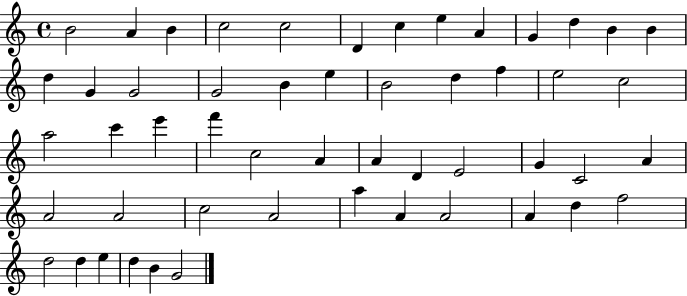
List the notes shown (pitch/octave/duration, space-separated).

B4/h A4/q B4/q C5/h C5/h D4/q C5/q E5/q A4/q G4/q D5/q B4/q B4/q D5/q G4/q G4/h G4/h B4/q E5/q B4/h D5/q F5/q E5/h C5/h A5/h C6/q E6/q F6/q C5/h A4/q A4/q D4/q E4/h G4/q C4/h A4/q A4/h A4/h C5/h A4/h A5/q A4/q A4/h A4/q D5/q F5/h D5/h D5/q E5/q D5/q B4/q G4/h